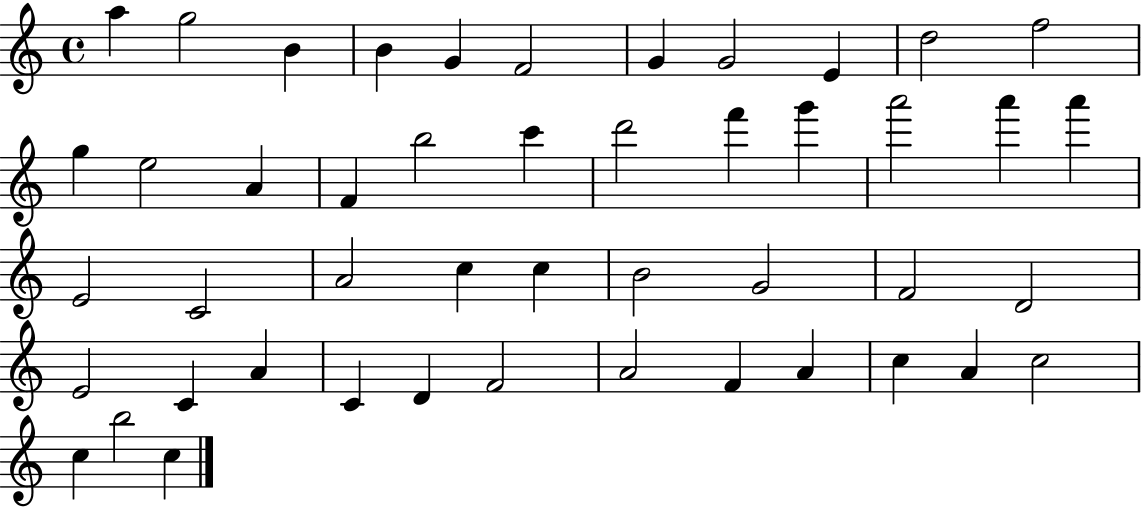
A5/q G5/h B4/q B4/q G4/q F4/h G4/q G4/h E4/q D5/h F5/h G5/q E5/h A4/q F4/q B5/h C6/q D6/h F6/q G6/q A6/h A6/q A6/q E4/h C4/h A4/h C5/q C5/q B4/h G4/h F4/h D4/h E4/h C4/q A4/q C4/q D4/q F4/h A4/h F4/q A4/q C5/q A4/q C5/h C5/q B5/h C5/q